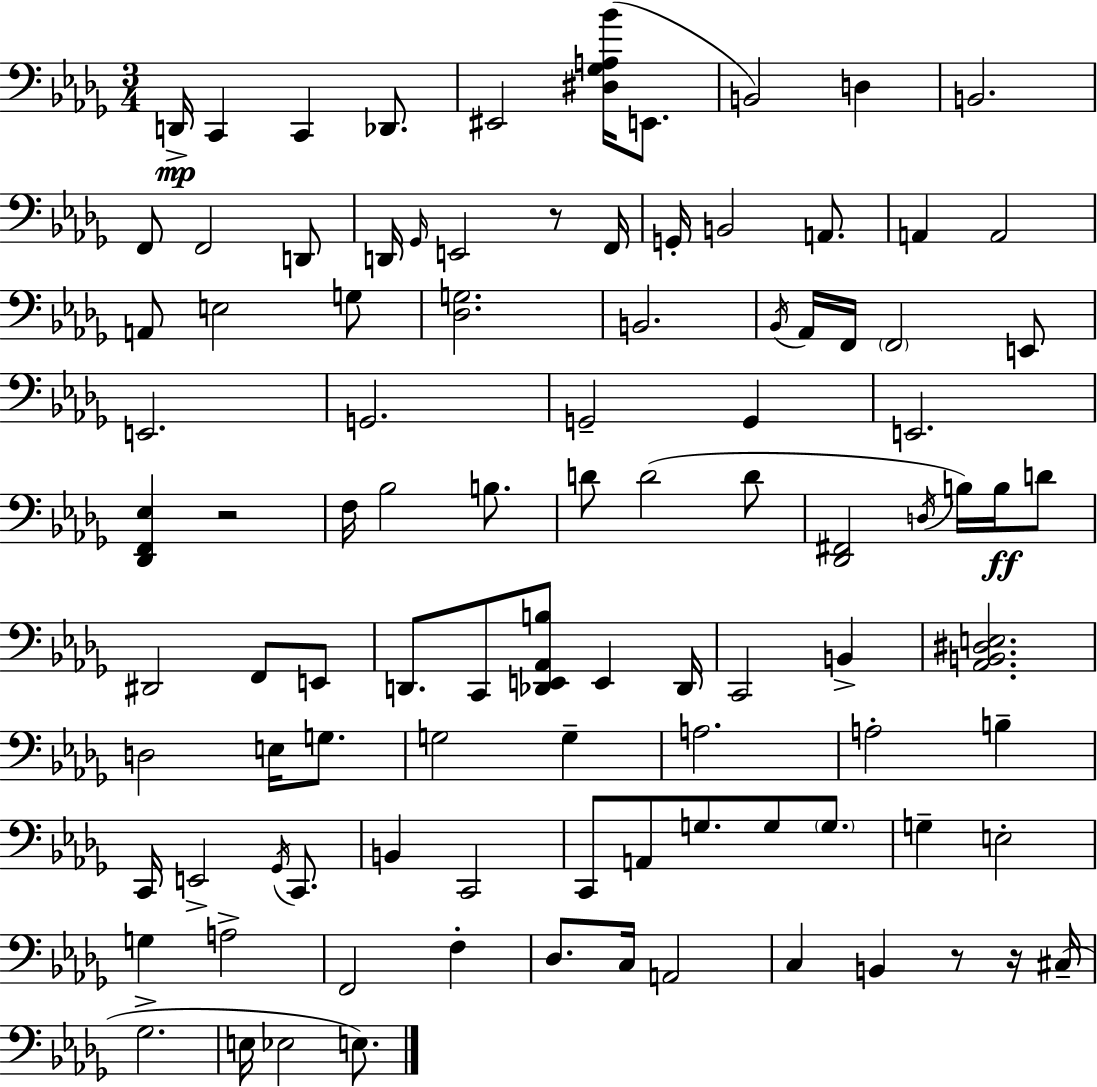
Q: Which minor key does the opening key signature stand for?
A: Bb minor